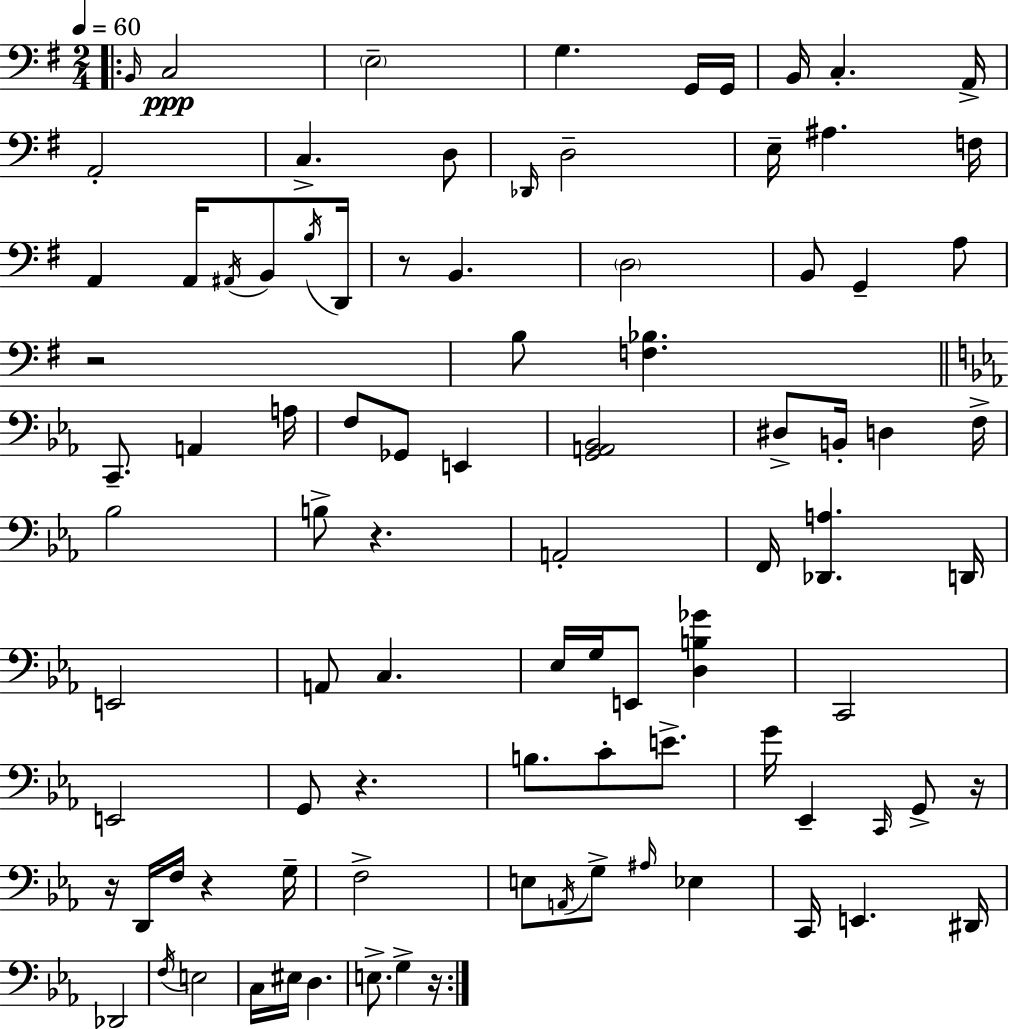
{
  \clef bass
  \numericTimeSignature
  \time 2/4
  \key e \minor
  \tempo 4 = 60
  \repeat volta 2 { \bar ".|:" \grace { b,16 }\ppp c2 | \parenthesize e2-- | g4. g,16 g,16 | b,16 c4.-. a,16-> | \break a,2-. | c4.-> d8 | \grace { des,16 } d2-- | e16-- ais4. f16 | \break a,4 a,16 \acciaccatura { ais,16 } b,8 \acciaccatura { b16 } d,16 | r8 b,4. | \parenthesize d2 | b,8 g,4-- a8 | \break r2 | b8 <f bes>4. | \bar "||" \break \key c \minor c,8.-- a,4 a16 | f8 ges,8 e,4 | <g, a, bes,>2 | dis8-> b,16-. d4 f16-> | \break bes2 | b8-> r4. | a,2-. | f,16 <des, a>4. d,16 | \break e,2 | a,8 c4. | ees16 g16 e,8 <d b ges'>4 | c,2 | \break e,2 | g,8 r4. | b8. c'8-. e'8.-> | g'16 ees,4-- \grace { c,16 } g,8-> r16 | \break r16 d,16 f16 r4 g16-- | f2-> | e8 \acciaccatura { a,16 } g8-> \grace { ais16 } ees4 | c,16 e,4. dis,16 | \break des,2 | \acciaccatura { f16 } e2 | c16 eis16 d4. | e8.-> g4-> r16 | \break }
}